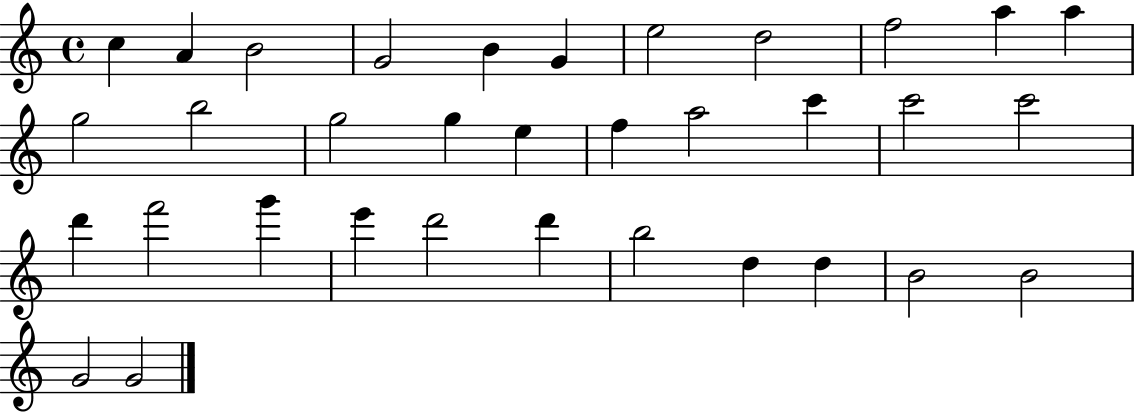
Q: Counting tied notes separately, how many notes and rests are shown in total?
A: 34